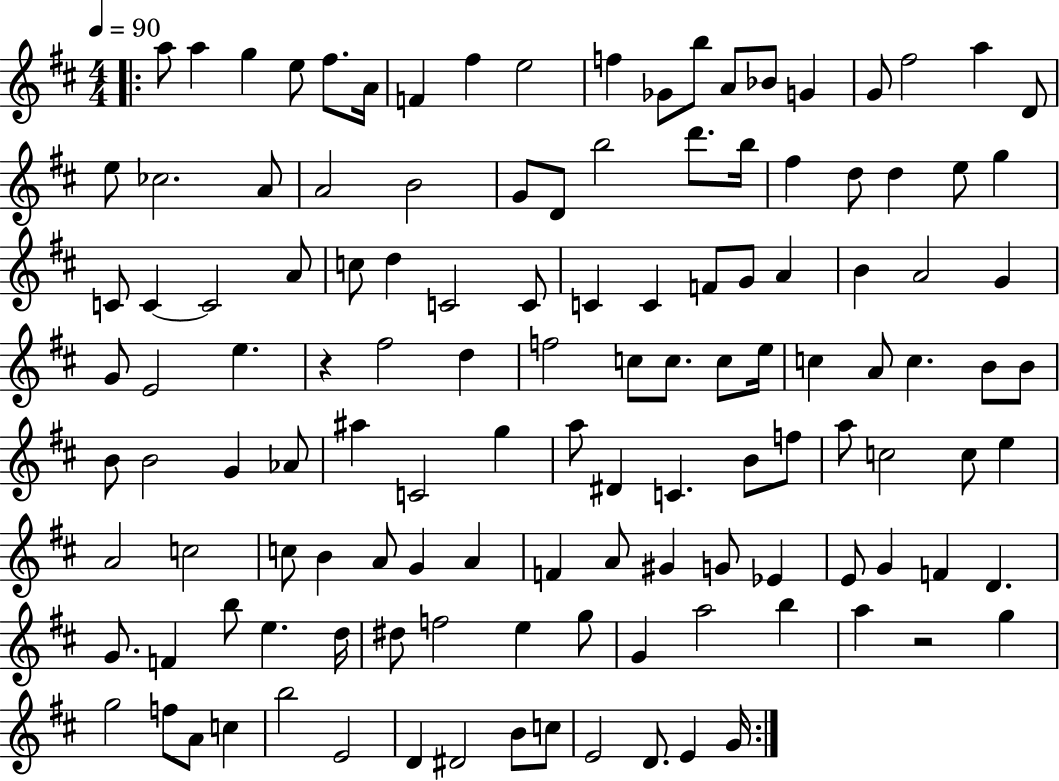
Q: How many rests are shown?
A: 2